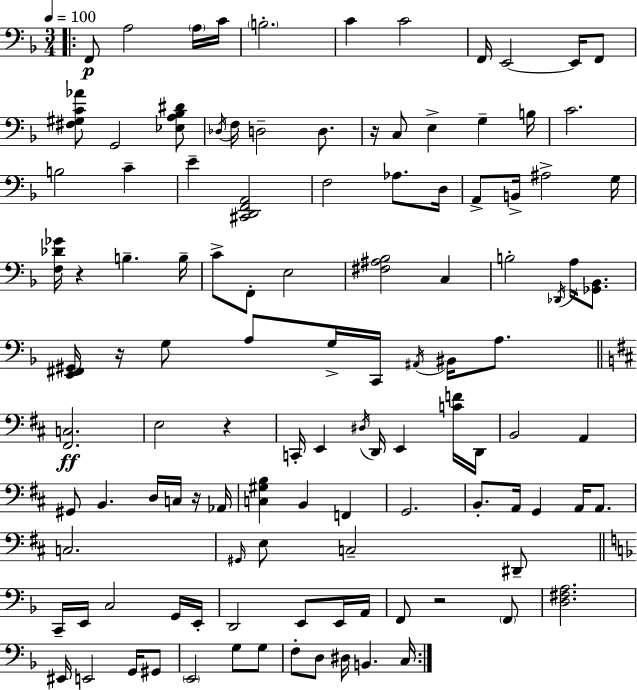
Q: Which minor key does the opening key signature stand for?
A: D minor